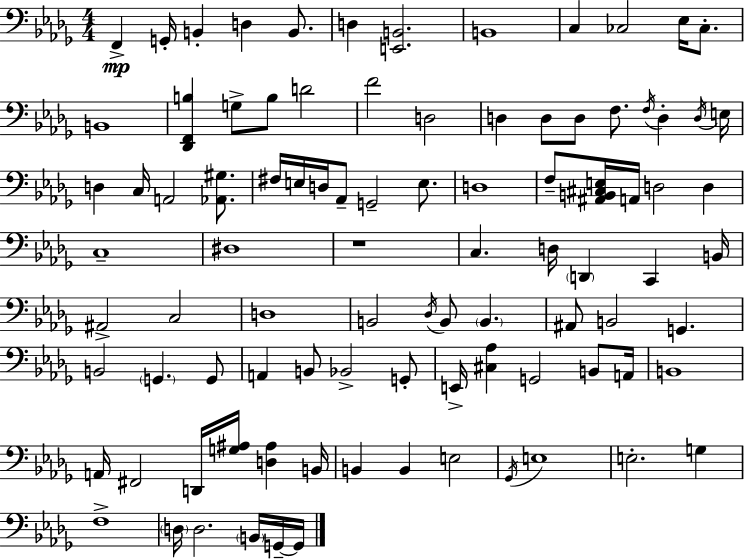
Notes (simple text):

F2/q G2/s B2/q D3/q B2/e. D3/q [E2,B2]/h. B2/w C3/q Cb3/h Eb3/s Cb3/e. B2/w [Db2,F2,B3]/q G3/e B3/e D4/h F4/h D3/h D3/q D3/e D3/e F3/e. {F3/s} D3/q {D3/s} E3/s D3/q C3/s A2/h [Ab2,G#3]/e. F#3/s E3/s D3/s Ab2/e G2/h E3/e. D3/w F3/e [A#2,B2,C#3,E3]/s A2/s D3/h D3/q C3/w D#3/w R/w C3/q. D3/s D2/q C2/q B2/s A#2/h C3/h D3/w B2/h {Db3/s} B2/e B2/q. A#2/e B2/h G2/q. B2/h G2/q. G2/e A2/q B2/e Bb2/h G2/e E2/s [C#3,Ab3]/q G2/h B2/e A2/s B2/w A2/s F#2/h D2/s [G3,A#3]/s [D3,A#3]/q B2/s B2/q B2/q E3/h {Gb2/s} E3/w E3/h. G3/q F3/w D3/s D3/h. B2/s G2/s G2/s